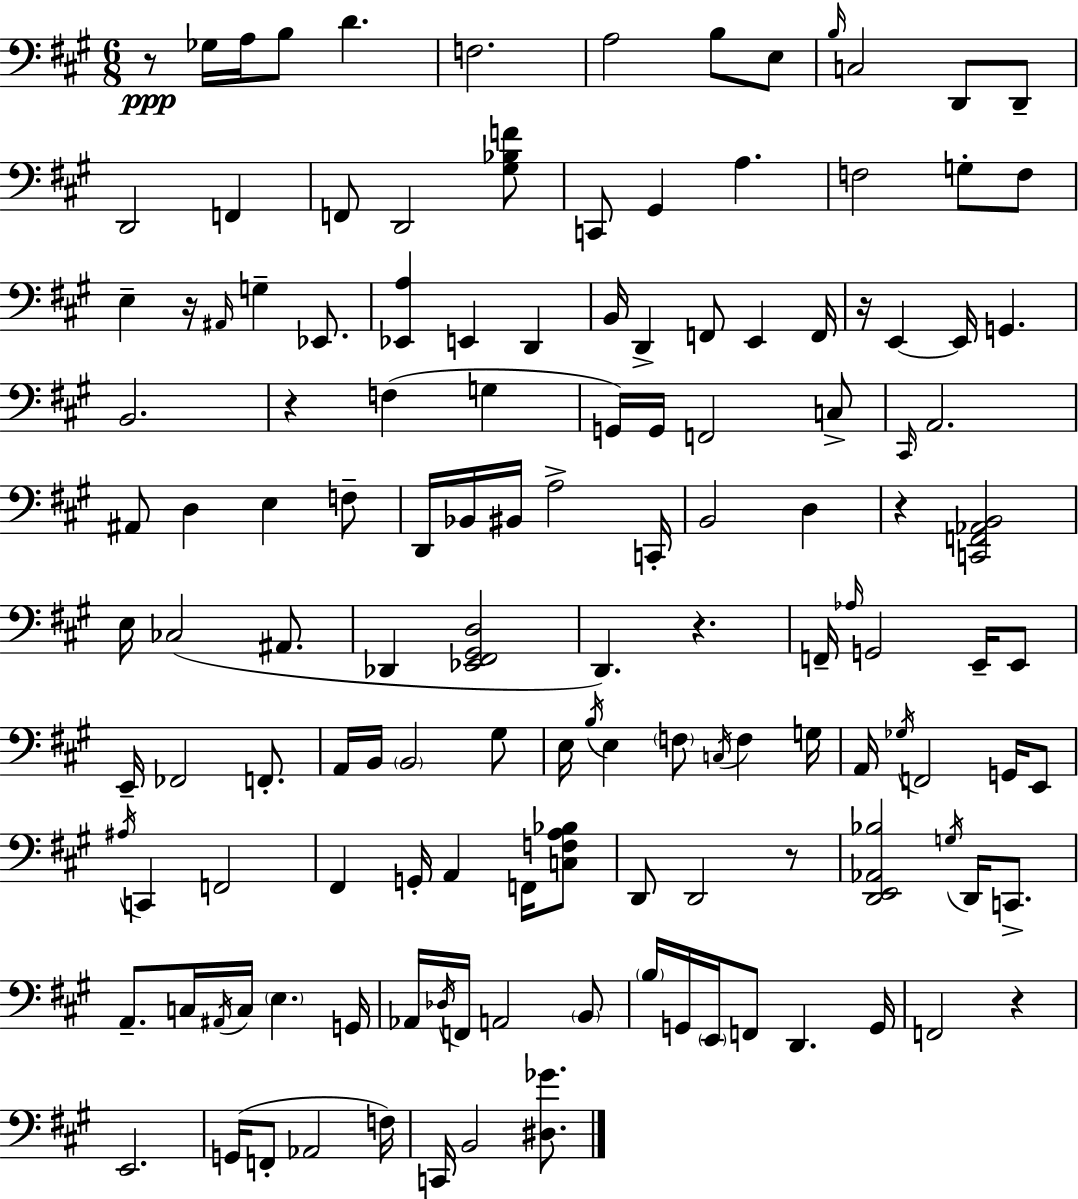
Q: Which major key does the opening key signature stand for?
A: A major